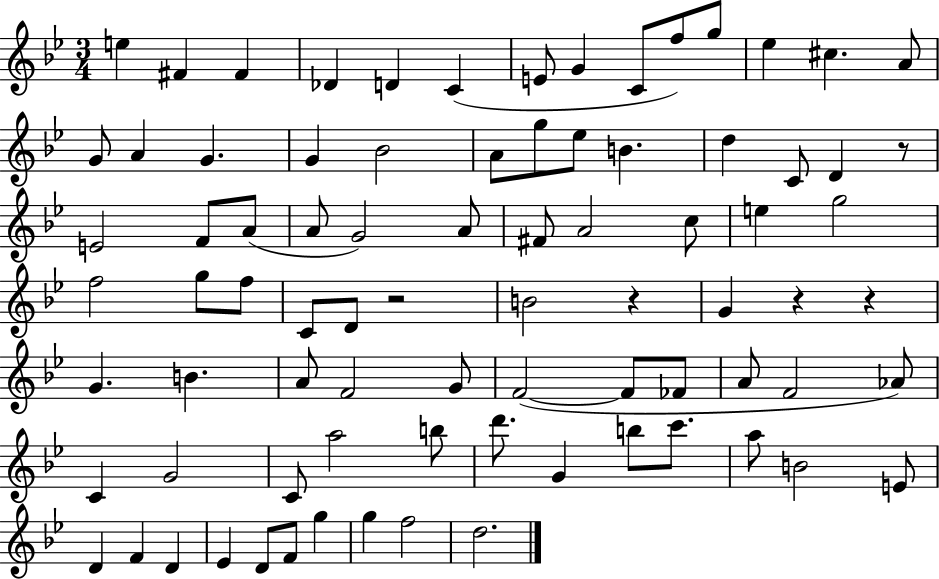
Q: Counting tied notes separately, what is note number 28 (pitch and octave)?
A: F4